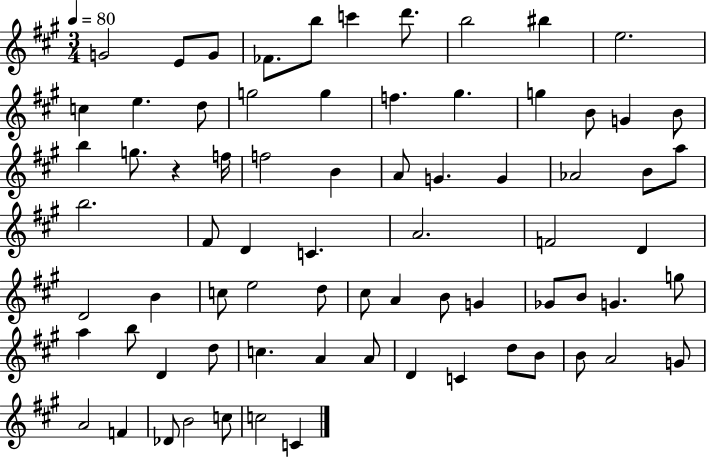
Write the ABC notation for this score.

X:1
T:
M:3/4
L:1/8
Q:1/4=80
K:A
=G4 E =G | _F3/2 b =c'2 d'3/2 | b4 ^b2 | e6 |
=c2 e3 d | =g4 =g2 | =f3 g3 | =g2 B =G2 B |
b2 =g3/2 z2 =f/2 | =f4 B2 | A =G3 =G2 | _A4 B =a |
b6 | F D2 =C3 | A6 | =F4 D2 |
D4 B2 | =c e4 d | c A2 B =G2 | _G B =G3 =g |
a2 b D2 d | =c3 A2 A | D2 =C2 d B | B A4 =G |
A4 =F2 | _D B4 =c | =c4 =C2 |]